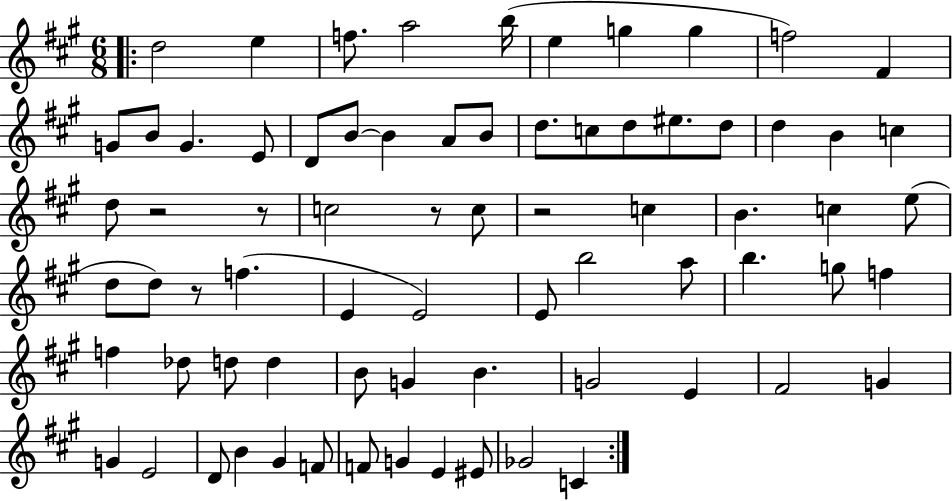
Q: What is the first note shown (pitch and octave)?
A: D5